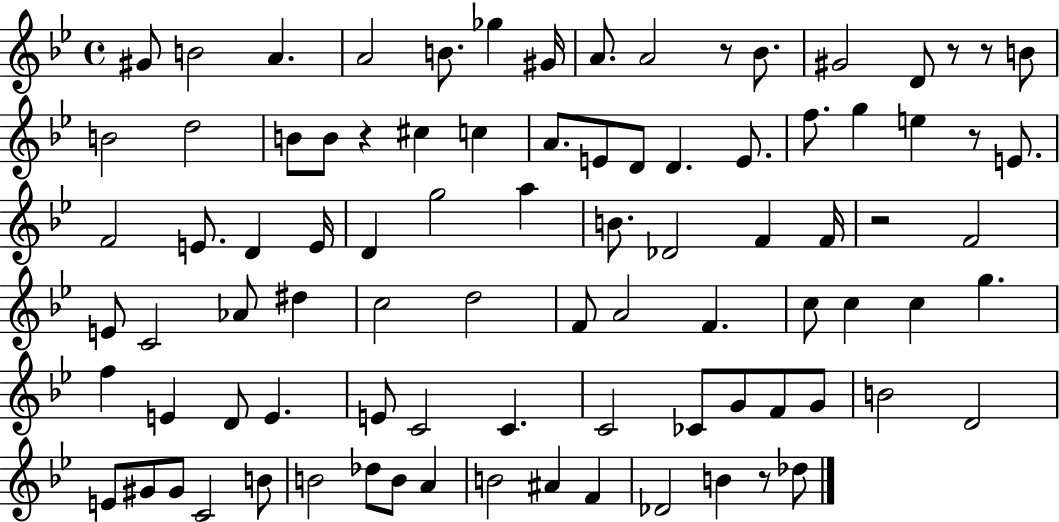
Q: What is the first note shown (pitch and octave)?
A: G#4